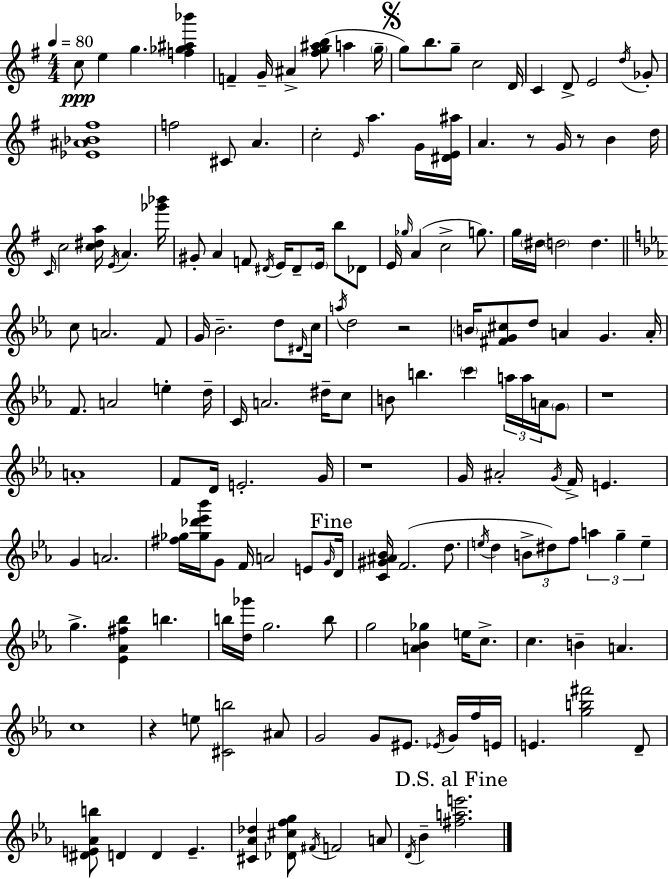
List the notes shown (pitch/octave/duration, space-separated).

C5/e E5/q G5/q. [F5,Gb5,A#5,Bb6]/q F4/q G4/s A#4/q [F#5,G5,A#5,B5]/e A5/q G5/s G5/e B5/e. G5/e C5/h D4/s C4/q D4/e E4/h {D5/s} Gb4/e [Eb4,A#4,Bb4,F#5]/w F5/h C#4/e A4/q. C5/h {E4/s} A5/q. G4/s [D#4,E4,A#5]/s A4/q. R/e G4/s R/e B4/q D5/s {C4/s} C5/h [C5,D#5,A5]/s {E4/s} A4/q. [Gb6,Bb6]/s G#4/e A4/q F4/e {D#4/s} E4/s D#4/e E4/s B5/e Db4/e E4/s {Gb5/s} A4/q C5/h G5/e. G5/s D#5/s D5/h D5/q. C5/e A4/h. F4/e G4/s Bb4/h. D5/e {D#4/s} C5/s {A5/s} D5/h R/h B4/s [F#4,G4,C#5]/e D5/e A4/q G4/q. A4/s F4/e. A4/h E5/q D5/s C4/s A4/h. D#5/s C5/e B4/e B5/q. C6/q 3(A5/s A5/s A4/s) G4/e R/w A4/w F4/e D4/s E4/h. G4/s R/w G4/s A#4/h {G4/s} F4/s E4/q. G4/q A4/h. [F#5,Gb5]/s [Gb5,Db6,Eb6,Bb6]/s G4/e F4/s A4/h E4/e {G4/s} D4/s [C4,G#4,A#4,Bb4]/s F4/h. D5/e. {E5/s} D5/q 3(B4/e D#5/e F5/e) 3(A5/q G5/q E5/q) G5/q. [Eb4,Ab4,F#5,Bb5]/q B5/q. B5/s [D5,Gb6]/s G5/h. B5/e G5/h [A4,Bb4,Gb5]/q E5/s C5/e. C5/q. B4/q A4/q. C5/w R/q E5/e [C#4,B5]/h A#4/e G4/h G4/e E#4/e. {Eb4/s} G4/s F5/s E4/s E4/q. [G5,B5,F#6]/h D4/e [D#4,E4,Ab4,B5]/e D4/q D4/q E4/q. [C#4,Ab4,Db5]/q [Db4,C#5,F5,G5]/e {F#4/s} F4/h A4/e {D4/s} Bb4/q [F#5,A5,E6]/h.